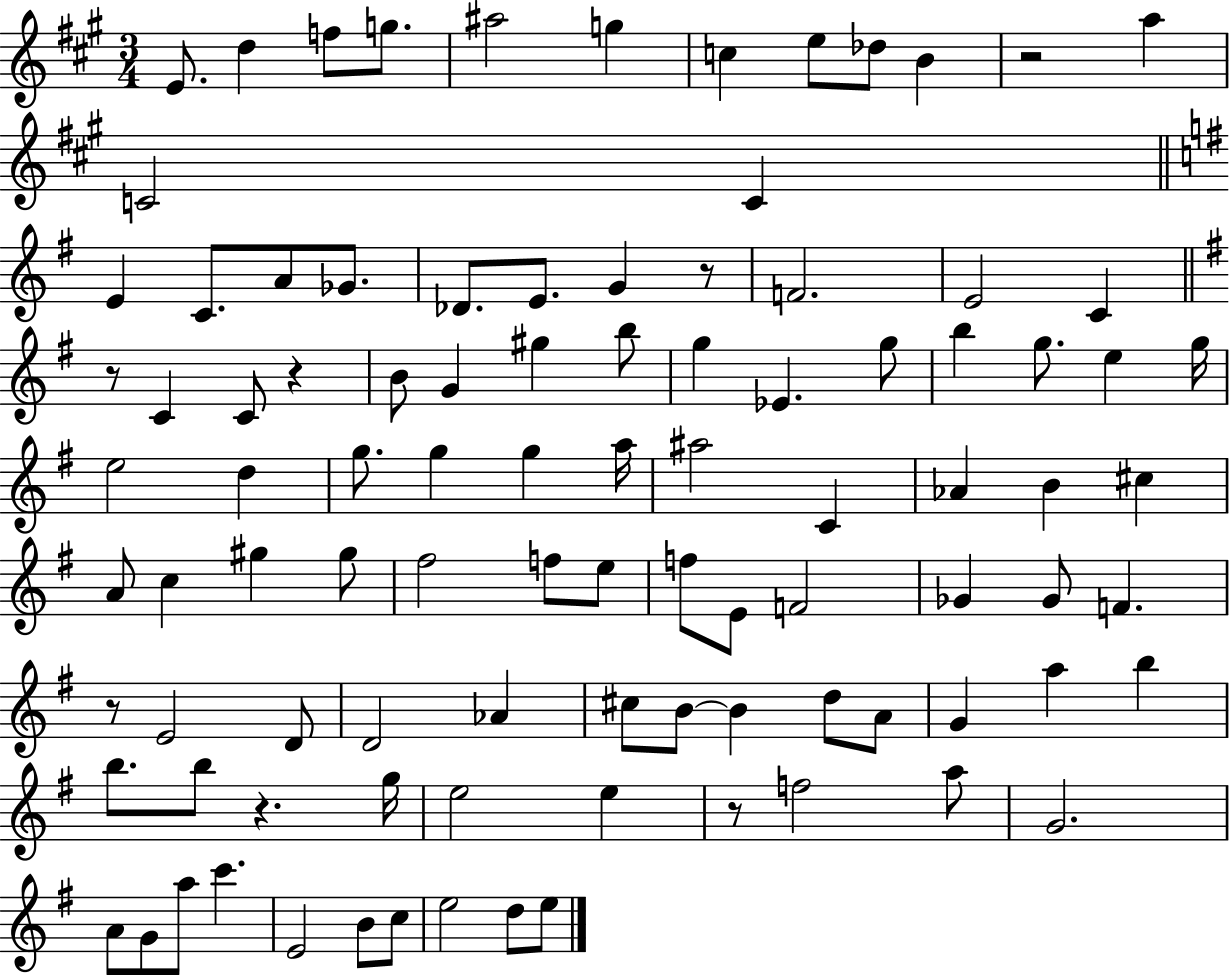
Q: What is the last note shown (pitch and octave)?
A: E5